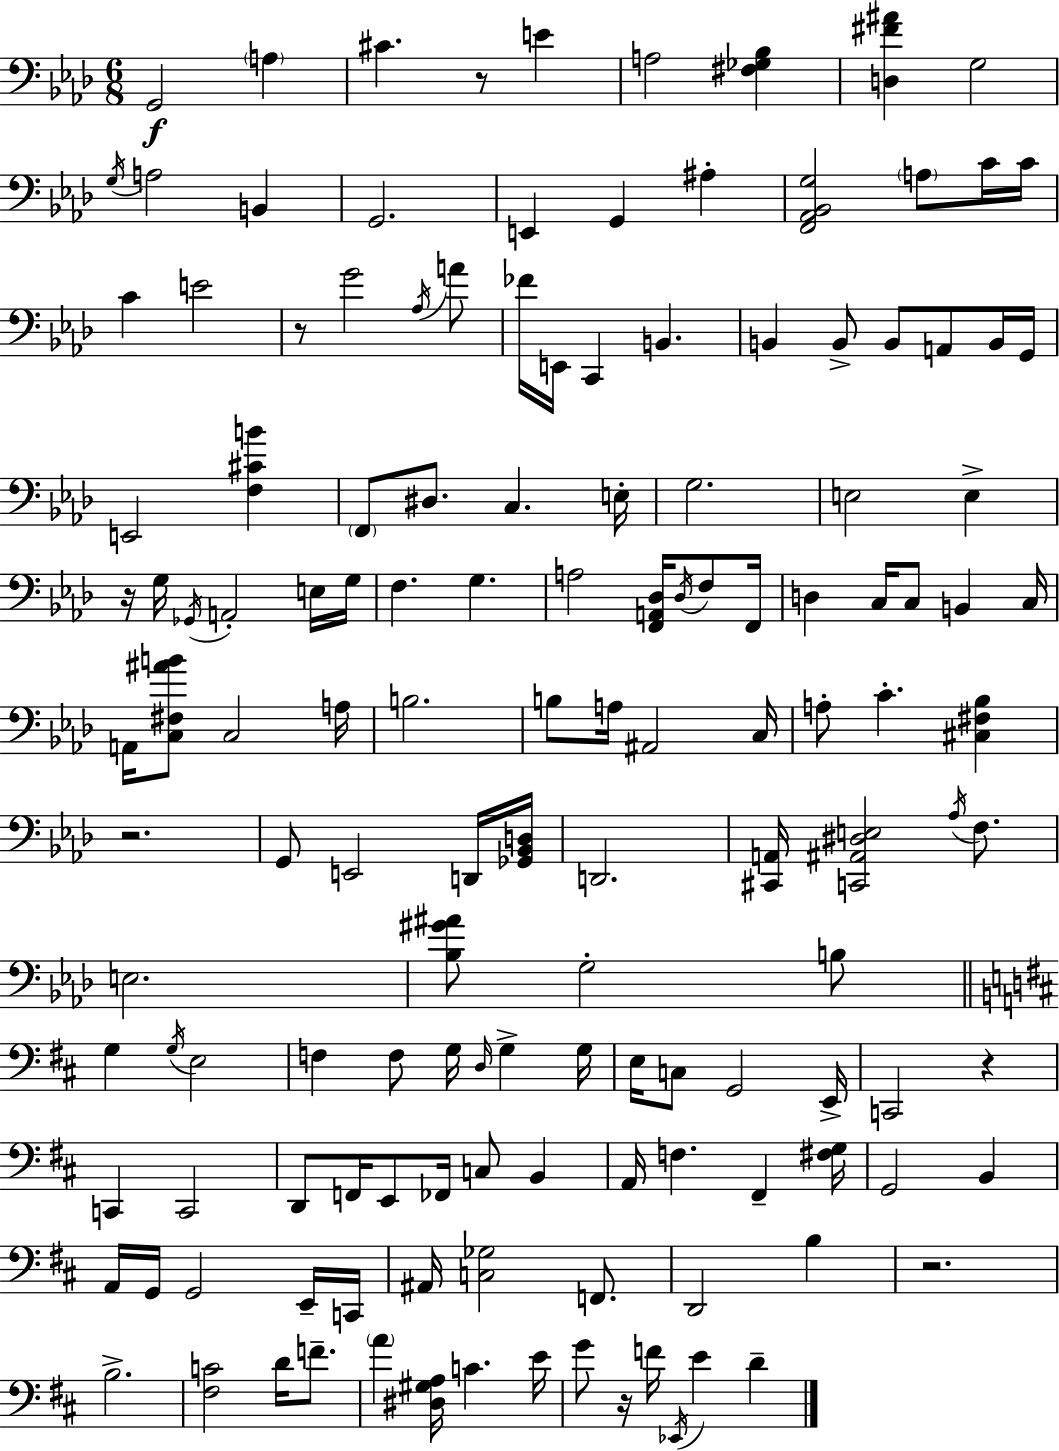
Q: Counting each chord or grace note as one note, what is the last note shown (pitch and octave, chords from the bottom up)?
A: D4